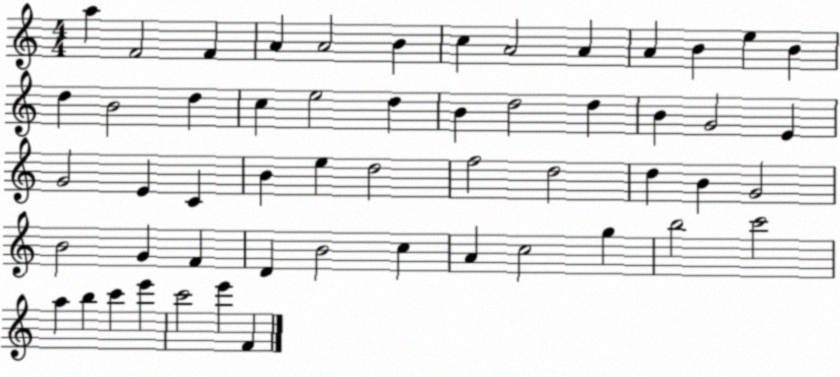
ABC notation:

X:1
T:
M:4/4
L:1/8
K:C
a2 F4 F2 | A2 A4 B2 | c2 A4 A2 | A2 B2 e2 B2 |
d2 B4 d2 | c2 e4 d2 | B2 d4 d2 | B2 G4 E2 |
G4 E2 C2 | B2 e2 d4 | f4 d4 | d2 B2 G4 |
B4 G2 F2 | D2 B4 c2 | A2 c4 g2 | b4 c'4 |
a2 b2 c'2 e'2 | c'4 e'2 F2 |]